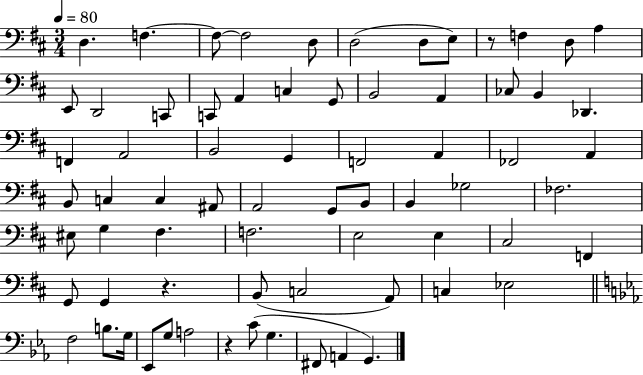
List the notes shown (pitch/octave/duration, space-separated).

D3/q. F3/q. F3/e F3/h D3/e D3/h D3/e E3/e R/e F3/q D3/e A3/q E2/e D2/h C2/e C2/e A2/q C3/q G2/e B2/h A2/q Cb3/e B2/q Db2/q. F2/q A2/h B2/h G2/q F2/h A2/q Fb2/h A2/q B2/e C3/q C3/q A#2/e A2/h G2/e B2/e B2/q Gb3/h Fb3/h. E#3/e G3/q F#3/q. F3/h. E3/h E3/q C#3/h F2/q G2/e G2/q R/q. B2/e C3/h A2/e C3/q Eb3/h F3/h B3/e. G3/s Eb2/e G3/e A3/h R/q C4/e G3/q. F#2/e A2/q G2/q.